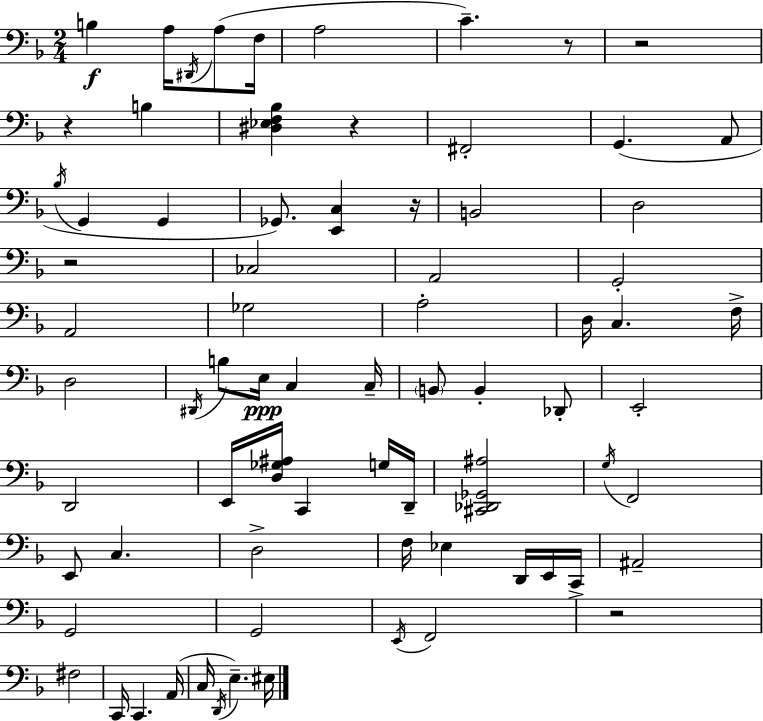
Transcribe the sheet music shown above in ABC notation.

X:1
T:
M:2/4
L:1/8
K:F clef=bass
!f!=B,2 A,/2 {/^D,,/2} (A, F,/2 | A,4 | !tenuto!C3) z | z4 |
z2 =B,2 | [^D,_E,F,B,]2 z2 | .^F,,4 | (G,,3 A,, |
{/B,/2} G,,2 G,,2 | _G,,3/2) [E,,C,]2 z/2 | =B,,4 | D,4 |
z4 | _C,4 | A,,4 | .G,,4 |
A,,4 | _G,4 | .A,4 | D,/2 C,3 !accent!F,/2 |
D,4 | {/^D,,/2} =B, !ppp!E,/2 C,2 !tenuto!C,/2 | =B,, .=B,,2 ._D,, | .E,,4 |
D,,4 | E,,/2 [D,_G,^A,]/2 C,,2 =G,/2 !tenuto!D,,/2 | [^C,,_D,,_G,,^A,]4 | {/G,/2} F,,4 |
E,, C,3 | !accent!D,4 | F,/2 _E,2 D,,/2 =E,,/2 !accent!C,,/2 | !tenuto!^A,,4 |
G,,4 | G,,4 | {/E,,/2} F,,4 | z4 |
^F,4 | C,,/2 C,,3 (A,,/2 | C,/2 {/D,,/2} !tenuto!E,3) ^E,/2 |]